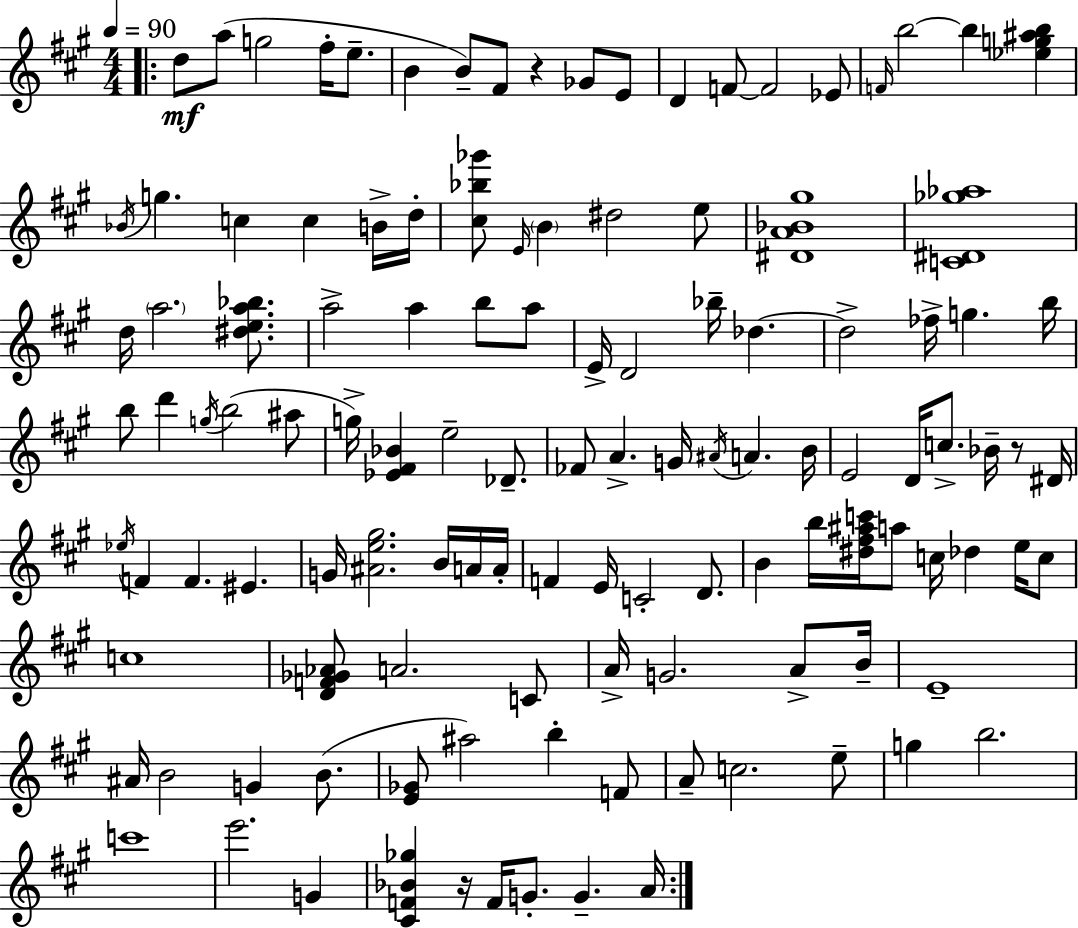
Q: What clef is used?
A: treble